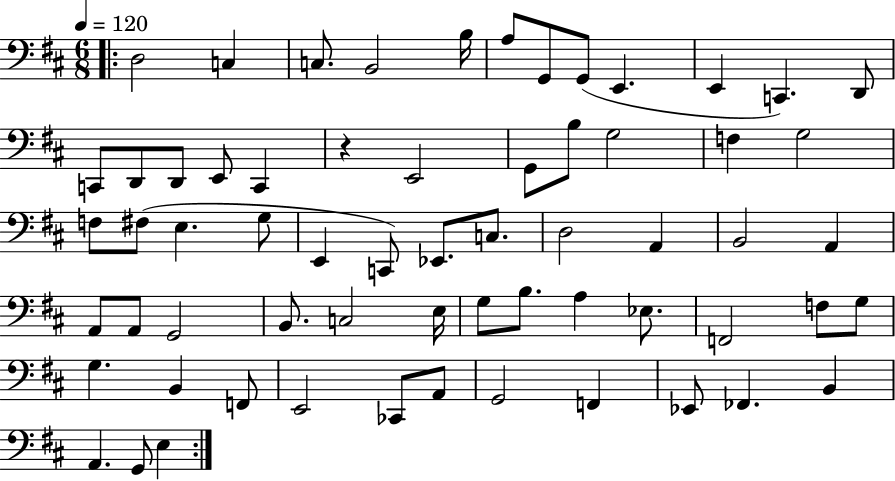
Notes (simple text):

D3/h C3/q C3/e. B2/h B3/s A3/e G2/e G2/e E2/q. E2/q C2/q. D2/e C2/e D2/e D2/e E2/e C2/q R/q E2/h G2/e B3/e G3/h F3/q G3/h F3/e F#3/e E3/q. G3/e E2/q C2/e Eb2/e. C3/e. D3/h A2/q B2/h A2/q A2/e A2/e G2/h B2/e. C3/h E3/s G3/e B3/e. A3/q Eb3/e. F2/h F3/e G3/e G3/q. B2/q F2/e E2/h Cb2/e A2/e G2/h F2/q Eb2/e Fb2/q. B2/q A2/q. G2/e E3/q